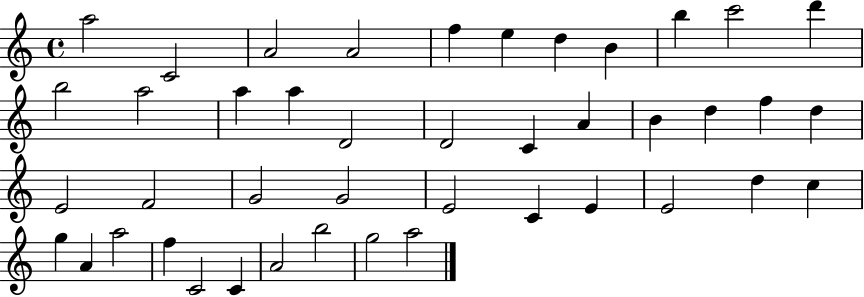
A5/h C4/h A4/h A4/h F5/q E5/q D5/q B4/q B5/q C6/h D6/q B5/h A5/h A5/q A5/q D4/h D4/h C4/q A4/q B4/q D5/q F5/q D5/q E4/h F4/h G4/h G4/h E4/h C4/q E4/q E4/h D5/q C5/q G5/q A4/q A5/h F5/q C4/h C4/q A4/h B5/h G5/h A5/h